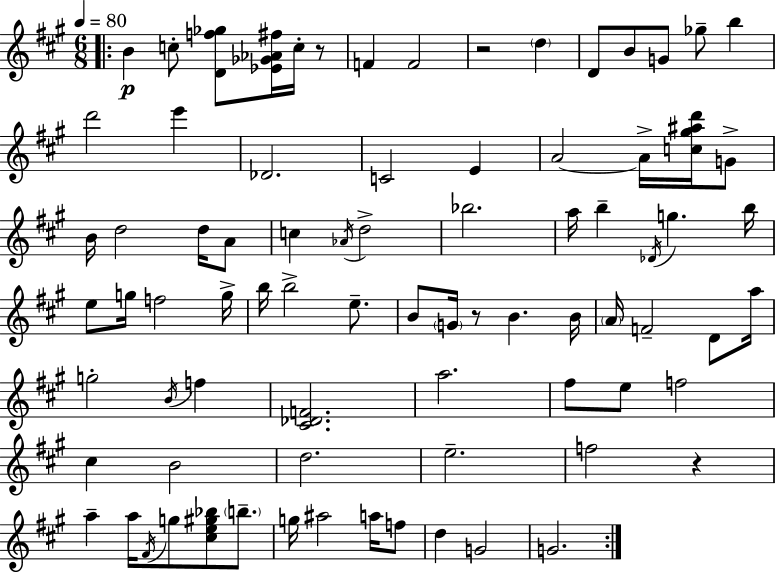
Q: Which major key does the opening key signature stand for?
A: A major